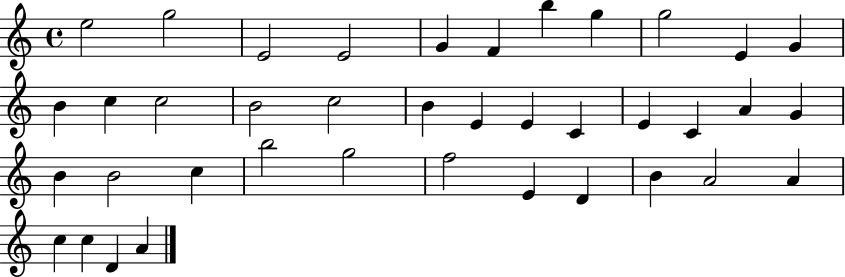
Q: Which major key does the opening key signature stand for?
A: C major